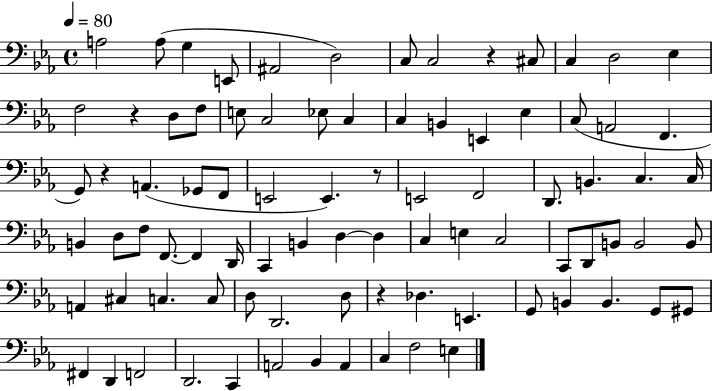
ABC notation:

X:1
T:
M:C
L:1/8
Q:1/4=80
K:Eb clef=bass
=A,4 (=A, G,2 =E,, | ^A,,4 D,4) | C, C,4 z2 ^C, | C,2 D,4 E,2 |
F,4 z2 D, F, | =E, C,4 _E, C,2 | C,2 =B,,2 =E,,2 _E,2 | (C, =A,,4 F,,3 |
G,,) z2 (=A,,3 _G,, F,, | =E,,4 =E,,3) z | =E,,4 F,,4 | D,,3/2 =B,,3 C,3 C,/2 |
=B,,2 D, F, F,,3/2- F,,2 D,,/2 | C,,2 =B,,2 D,2- D,2 | C,2 =E,2 C,4 | C,, D,, =B,, =B,,4 =B,, |
=A,,2 ^C,2 =C,3 =C, | D, D,,6 D, | z2 _D,3 =E,,3 | G,, =B,,2 =B,,3 G,, ^G,, |
^F,,2 D,,2 =F,,4 | D,,6 C,,2 | =A,,4 B,,2 =A,,2 | C,2 F,4 =E,2 |]